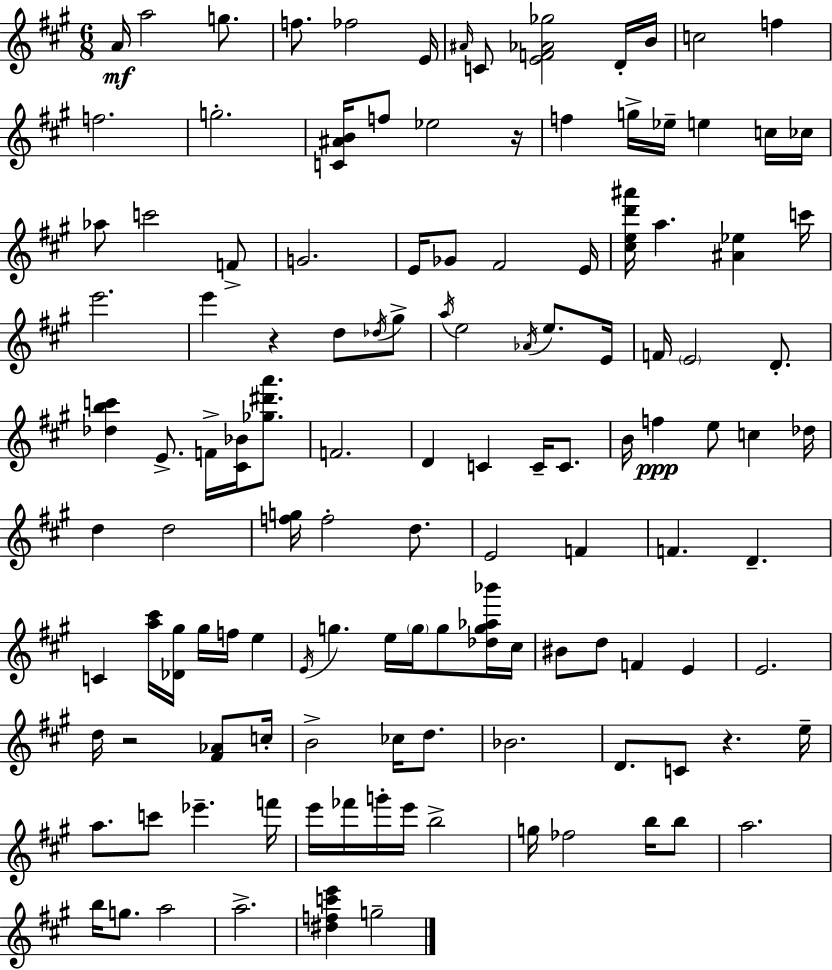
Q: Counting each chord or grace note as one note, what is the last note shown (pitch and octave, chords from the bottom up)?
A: G5